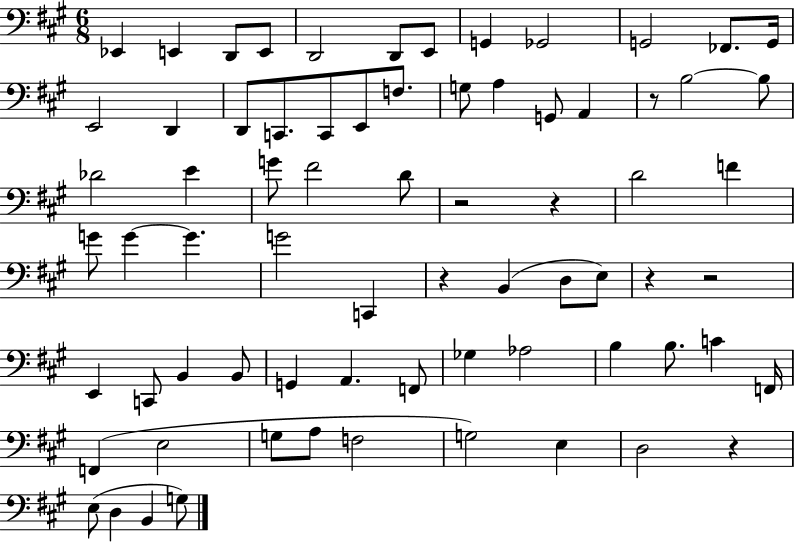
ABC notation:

X:1
T:
M:6/8
L:1/8
K:A clef=bass
_E,,2 =E,,2 D,, =E,, | D,,4 D,, E,, | =G,,2 _G,,4 | =G,,4 _F,,3/2 =G,,/2 |
E,,4 D,,2 | D,, =C,,3/2 =C,, E,, =F,3/2 | =G, A,2 =G,, A,,2 | z B,4- B, |
_D4 E2 | =G F4 D | z4 z2 | D4 =F2 |
=G =G2- =G3 | =G4 =C,,2 | z2 (B,,2 D, E,) | z2 z4 |
E,,2 =C,, B,,2 B,, | =G,,2 A,,3 =F,, | _G,2 _A,4 | B,2 B,3/2 =C2 =F,,/2 |
(=F,,2 E,4 | =G, A, =F,4 | =G,4) E,2 | D,4 z2 |
(E, D,2 B,,2 =G,) |]